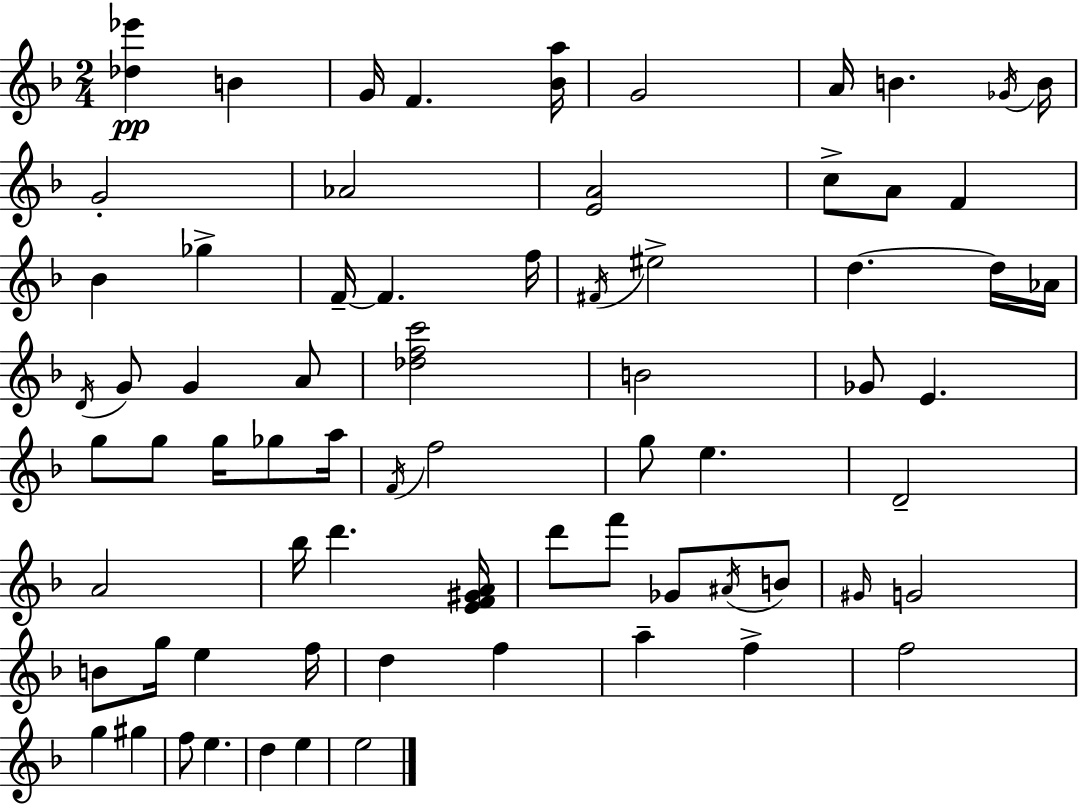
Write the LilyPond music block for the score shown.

{
  \clef treble
  \numericTimeSignature
  \time 2/4
  \key f \major
  <des'' ees'''>4\pp b'4 | g'16 f'4. <bes' a''>16 | g'2 | a'16 b'4. \acciaccatura { ges'16 } b'16 | \break g'2-. | aes'2 | <e' a'>2 | c''8-> a'8 f'4 | \break bes'4 ges''4-> | f'16--~ f'4. f''16 | \acciaccatura { fis'16 } eis''2-> | d''4.~ d''16 aes'16 | \break \acciaccatura { d'16 } g'8 g'4 a'8 | <des'' f'' c'''>2 | b'2 | ges'8 e'4. | \break g''8 g''8 g''16 ges''8 a''16 | \acciaccatura { f'16 } f''2 | g''8 e''4. | d'2-- | \break a'2 | bes''16 d'''4. <e' f' gis' a'>16 | d'''8 f'''8 ges'8 \acciaccatura { ais'16 } b'8 | \grace { gis'16 } g'2 | \break b'8 g''16 e''4 f''16 | d''4 f''4 | a''4-- f''4-> | f''2 | \break g''4 gis''4 | f''8 e''4. | d''4 e''4 | e''2 | \break \bar "|."
}